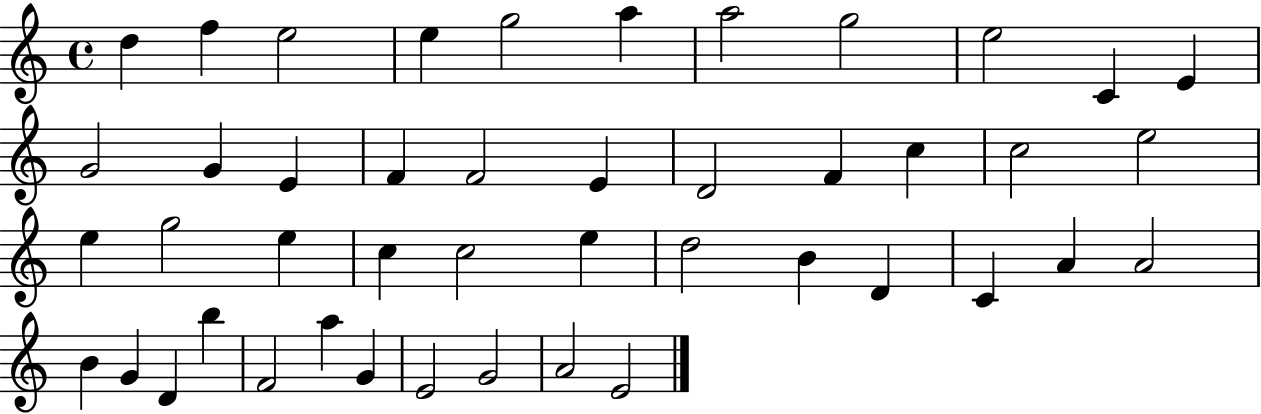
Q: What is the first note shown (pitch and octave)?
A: D5